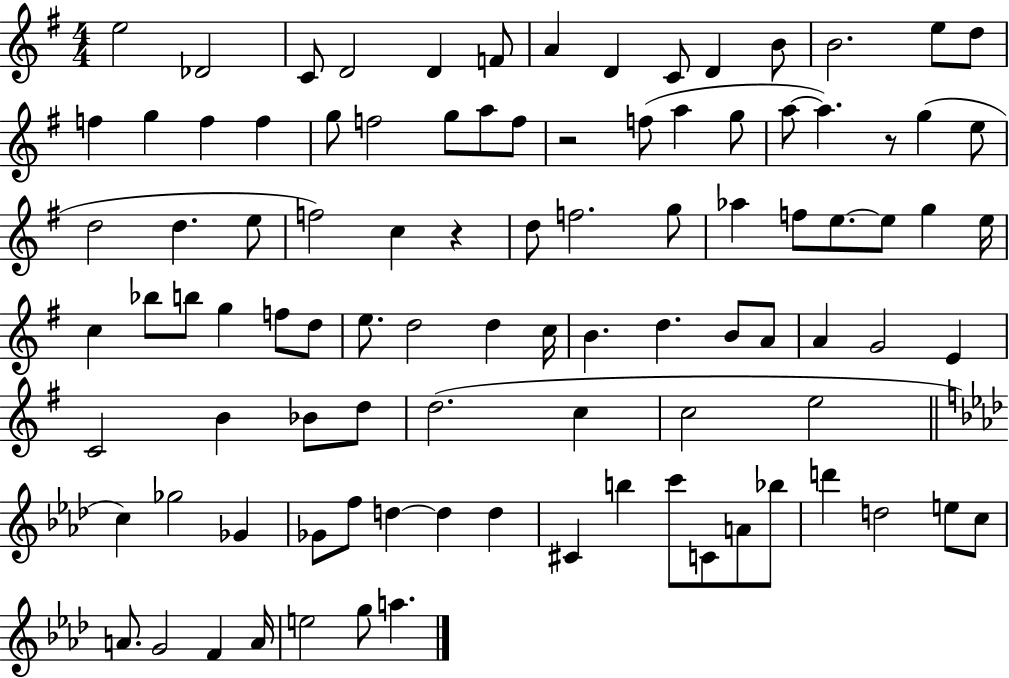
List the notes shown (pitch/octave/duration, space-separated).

E5/h Db4/h C4/e D4/h D4/q F4/e A4/q D4/q C4/e D4/q B4/e B4/h. E5/e D5/e F5/q G5/q F5/q F5/q G5/e F5/h G5/e A5/e F5/e R/h F5/e A5/q G5/e A5/e A5/q. R/e G5/q E5/e D5/h D5/q. E5/e F5/h C5/q R/q D5/e F5/h. G5/e Ab5/q F5/e E5/e. E5/e G5/q E5/s C5/q Bb5/e B5/e G5/q F5/e D5/e E5/e. D5/h D5/q C5/s B4/q. D5/q. B4/e A4/e A4/q G4/h E4/q C4/h B4/q Bb4/e D5/e D5/h. C5/q C5/h E5/h C5/q Gb5/h Gb4/q Gb4/e F5/e D5/q D5/q D5/q C#4/q B5/q C6/e C4/e A4/e Bb5/e D6/q D5/h E5/e C5/e A4/e. G4/h F4/q A4/s E5/h G5/e A5/q.